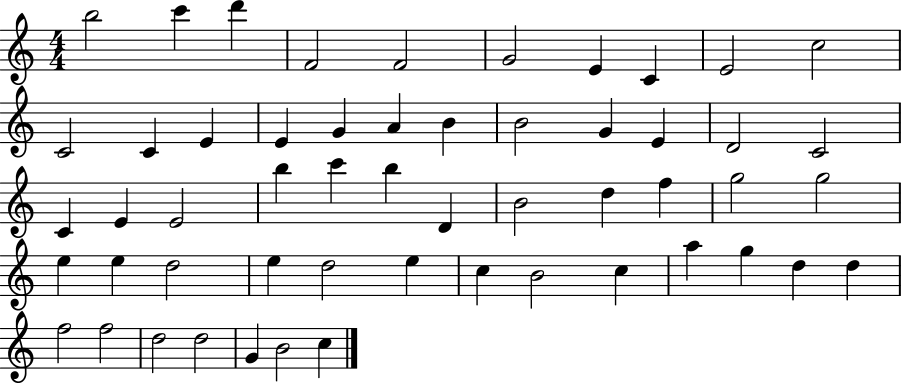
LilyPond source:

{
  \clef treble
  \numericTimeSignature
  \time 4/4
  \key c \major
  b''2 c'''4 d'''4 | f'2 f'2 | g'2 e'4 c'4 | e'2 c''2 | \break c'2 c'4 e'4 | e'4 g'4 a'4 b'4 | b'2 g'4 e'4 | d'2 c'2 | \break c'4 e'4 e'2 | b''4 c'''4 b''4 d'4 | b'2 d''4 f''4 | g''2 g''2 | \break e''4 e''4 d''2 | e''4 d''2 e''4 | c''4 b'2 c''4 | a''4 g''4 d''4 d''4 | \break f''2 f''2 | d''2 d''2 | g'4 b'2 c''4 | \bar "|."
}